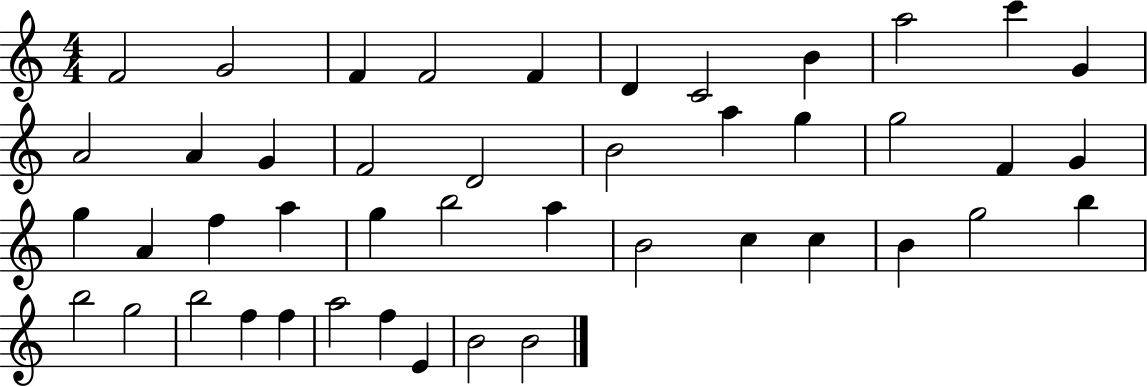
F4/h G4/h F4/q F4/h F4/q D4/q C4/h B4/q A5/h C6/q G4/q A4/h A4/q G4/q F4/h D4/h B4/h A5/q G5/q G5/h F4/q G4/q G5/q A4/q F5/q A5/q G5/q B5/h A5/q B4/h C5/q C5/q B4/q G5/h B5/q B5/h G5/h B5/h F5/q F5/q A5/h F5/q E4/q B4/h B4/h